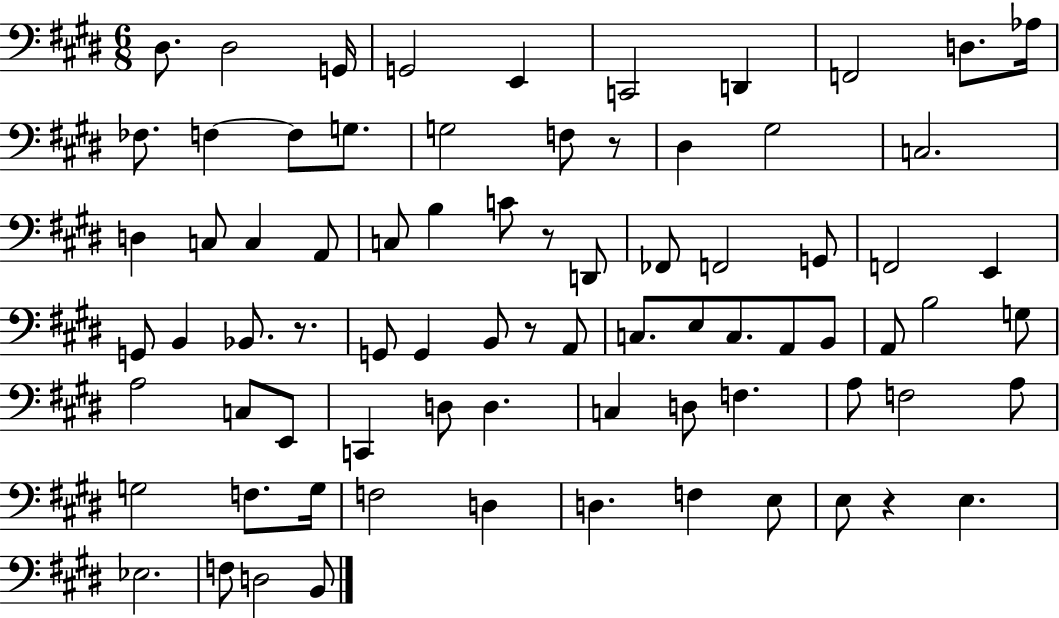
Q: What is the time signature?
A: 6/8